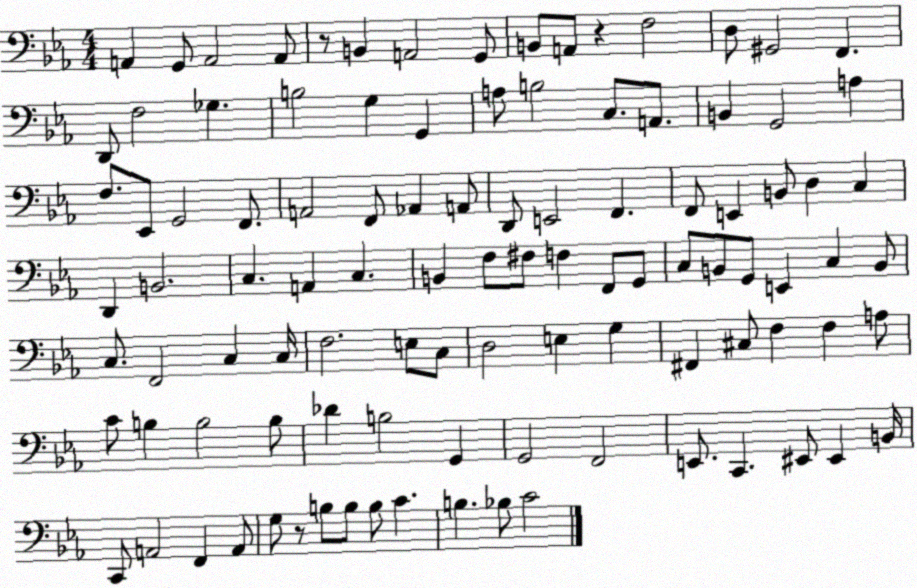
X:1
T:
M:4/4
L:1/8
K:Eb clef=bass
=A,,2 G,, =A,,4 =A,, | z =B,,2 =A,,4 G,, | =B,, =A,, z2 F,4 | D, ^G,,4 F,,3 |
D,, F,4 _G,3 | =B,4 G,2 G,,2 | =A, =B,4 C,3/2 =A,,3/2 | =B,,2 G,,4 =A,2 |
F,3/2 E,, G,,4 F,,3/2 | =A,,4 F,, _A,,2 =A,, | D,, =E,,4 F,,3 | F,, =E,,2 =B,, D,2 C,2 |
D,,2 =B,,6 | C,3 =A,,2 C,3 | =B,,2 F, ^F, =F,2 =F,, G,, | C, =B,, G,, =E,,2 C,2 =B,, |
C,3/2 F,,4 C,2 C,/2 | F,6 =E, C, | D,4 =E,2 G,2 | ^F,,2 ^C, =F,2 =F,2 =A, |
C =B,2 =B,4 =B, | _D2 =B,4 G,,2 | G,,4 F,,4 | =E,,3/2 C,,3 ^E,, ^E,,2 =B,,/2 |
C,, =A,,4 F,,2 =A,, | G, z =B, =B, =B, C3 | =B,3 _B, C4 |]